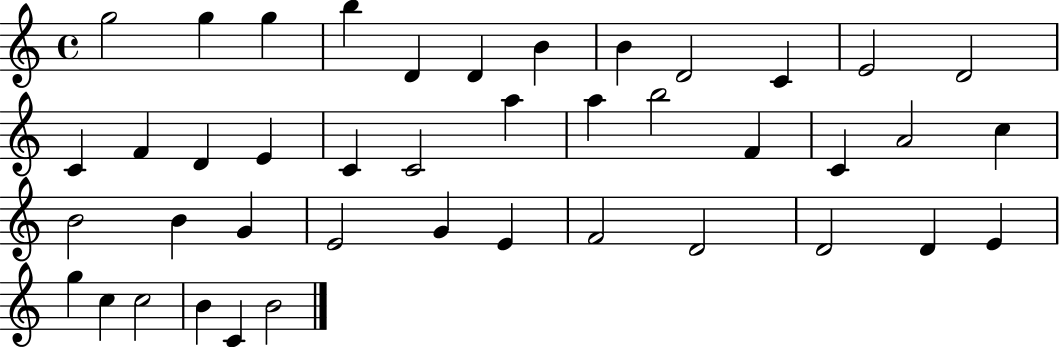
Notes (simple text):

G5/h G5/q G5/q B5/q D4/q D4/q B4/q B4/q D4/h C4/q E4/h D4/h C4/q F4/q D4/q E4/q C4/q C4/h A5/q A5/q B5/h F4/q C4/q A4/h C5/q B4/h B4/q G4/q E4/h G4/q E4/q F4/h D4/h D4/h D4/q E4/q G5/q C5/q C5/h B4/q C4/q B4/h